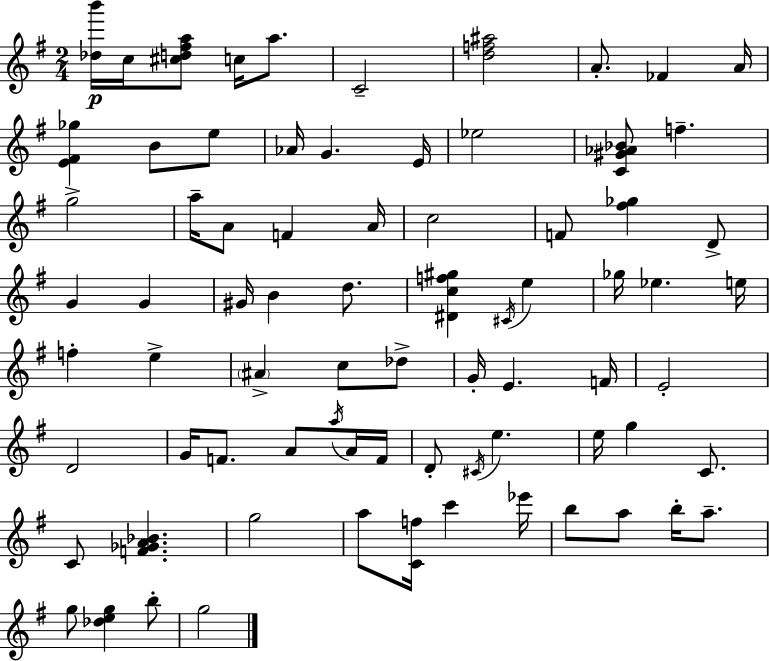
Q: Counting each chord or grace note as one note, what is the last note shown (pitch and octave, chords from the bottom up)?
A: G5